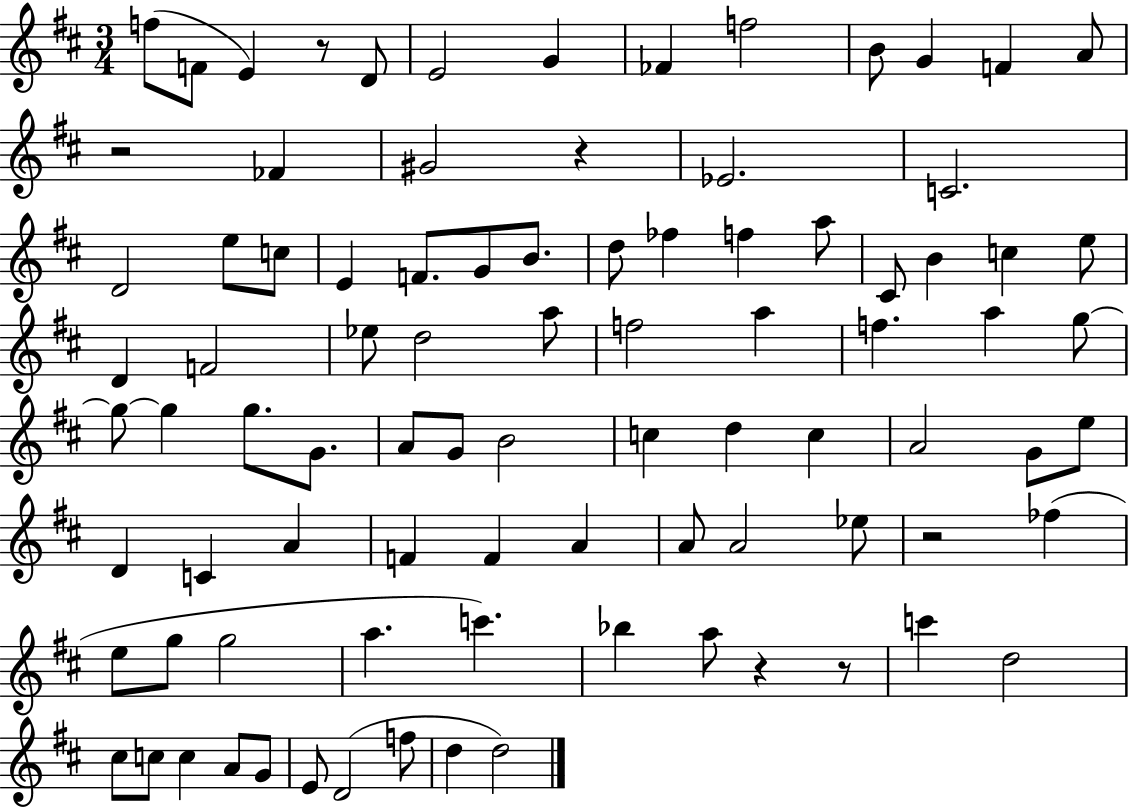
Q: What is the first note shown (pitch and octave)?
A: F5